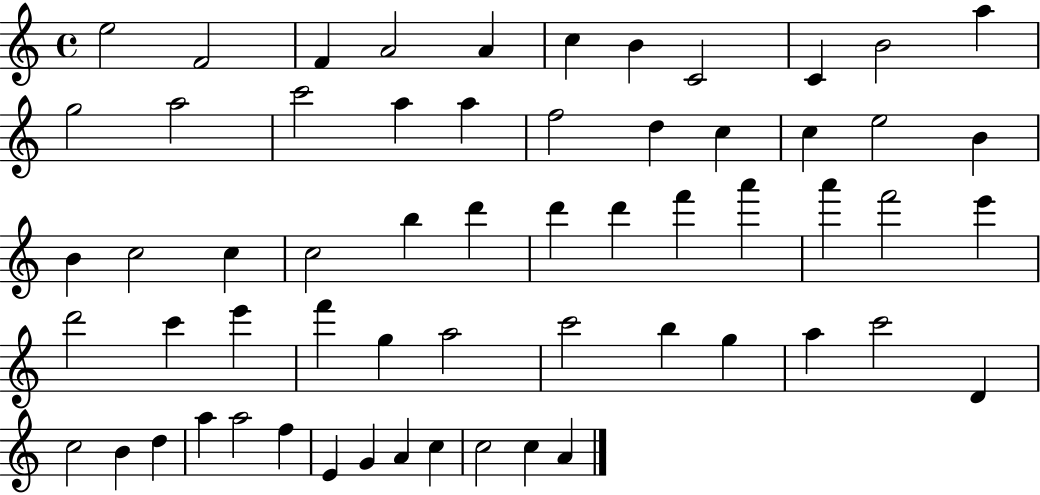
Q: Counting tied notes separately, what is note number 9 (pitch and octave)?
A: C4